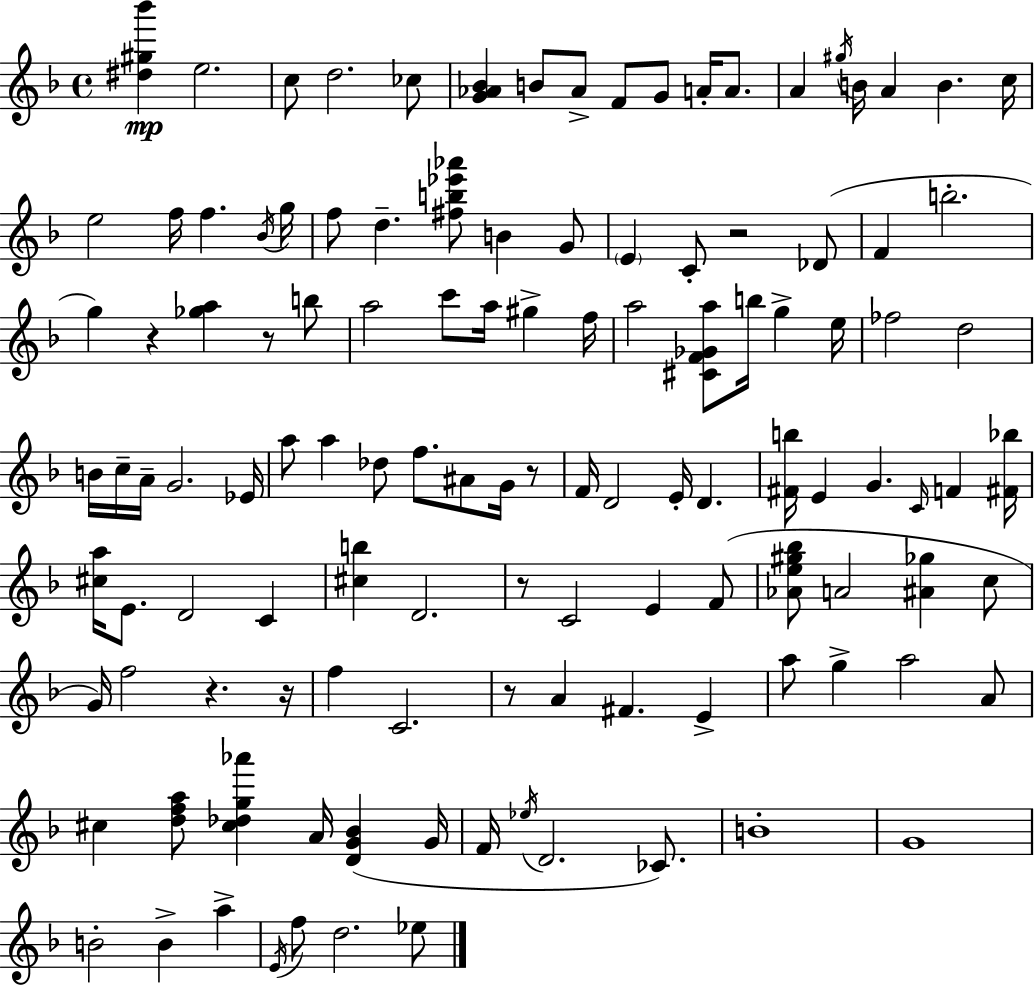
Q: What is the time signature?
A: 4/4